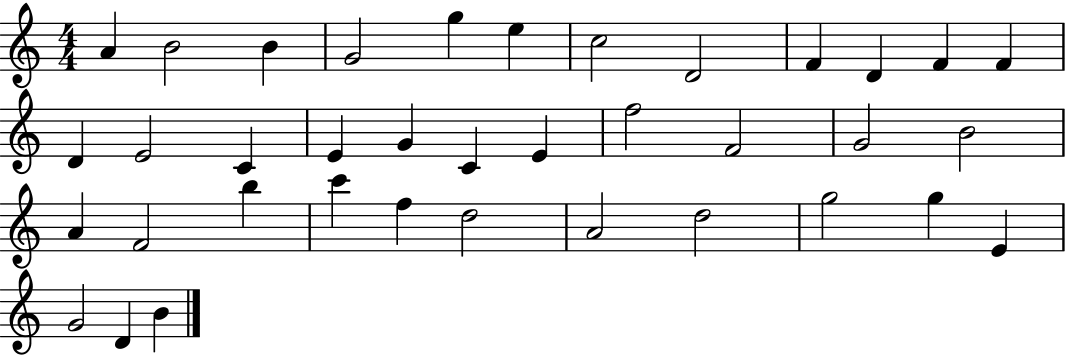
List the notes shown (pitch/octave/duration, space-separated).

A4/q B4/h B4/q G4/h G5/q E5/q C5/h D4/h F4/q D4/q F4/q F4/q D4/q E4/h C4/q E4/q G4/q C4/q E4/q F5/h F4/h G4/h B4/h A4/q F4/h B5/q C6/q F5/q D5/h A4/h D5/h G5/h G5/q E4/q G4/h D4/q B4/q